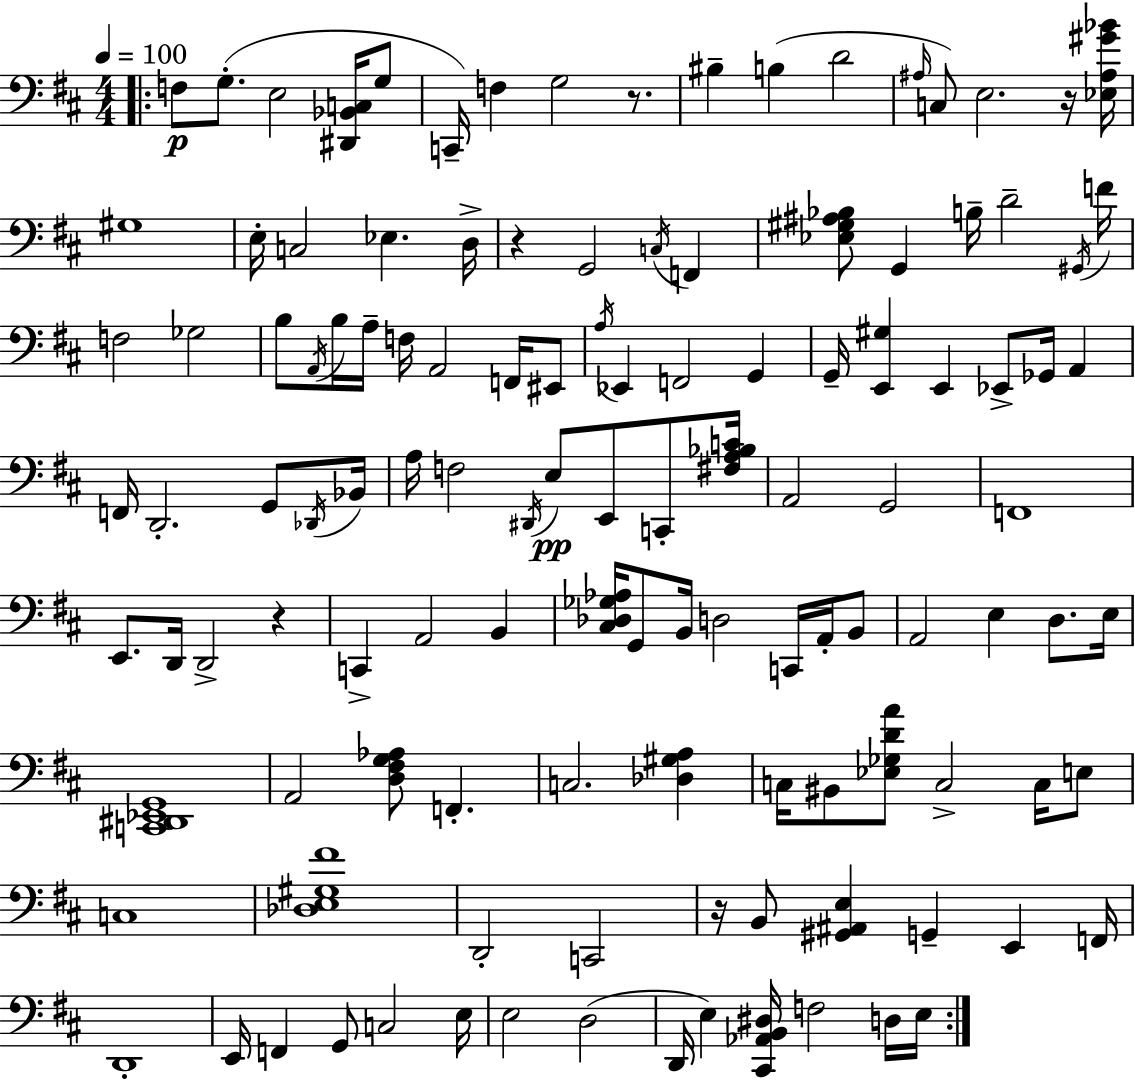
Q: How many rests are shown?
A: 5